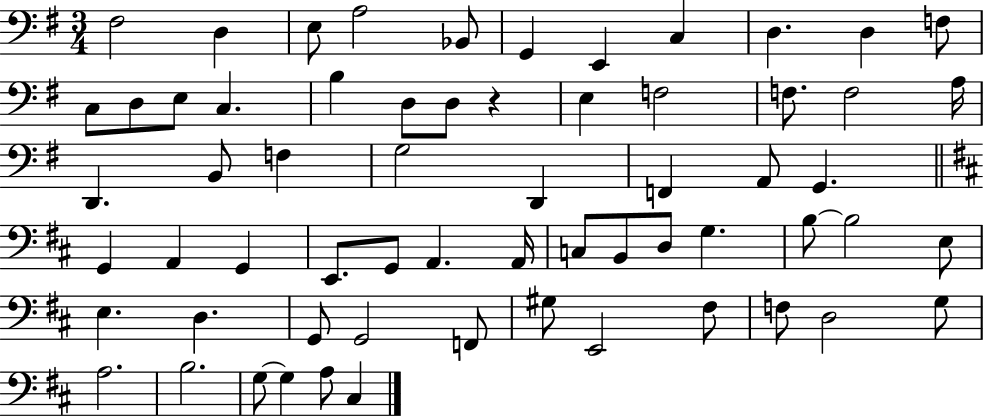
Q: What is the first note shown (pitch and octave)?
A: F#3